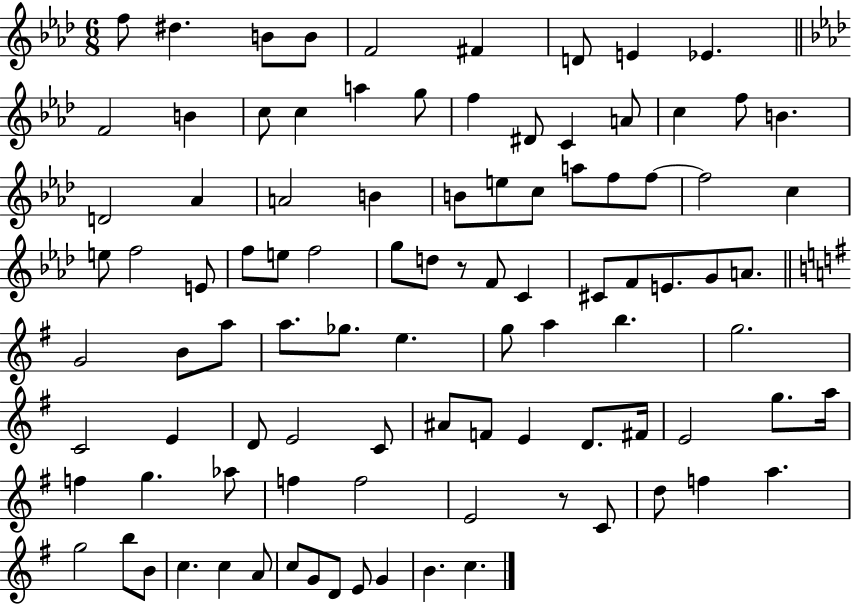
F5/e D#5/q. B4/e B4/e F4/h F#4/q D4/e E4/q Eb4/q. F4/h B4/q C5/e C5/q A5/q G5/e F5/q D#4/e C4/q A4/e C5/q F5/e B4/q. D4/h Ab4/q A4/h B4/q B4/e E5/e C5/e A5/e F5/e F5/e F5/h C5/q E5/e F5/h E4/e F5/e E5/e F5/h G5/e D5/e R/e F4/e C4/q C#4/e F4/e E4/e. G4/e A4/e. G4/h B4/e A5/e A5/e. Gb5/e. E5/q. G5/e A5/q B5/q. G5/h. C4/h E4/q D4/e E4/h C4/e A#4/e F4/e E4/q D4/e. F#4/s E4/h G5/e. A5/s F5/q G5/q. Ab5/e F5/q F5/h E4/h R/e C4/e D5/e F5/q A5/q. G5/h B5/e B4/e C5/q. C5/q A4/e C5/e G4/e D4/e E4/e G4/q B4/q. C5/q.